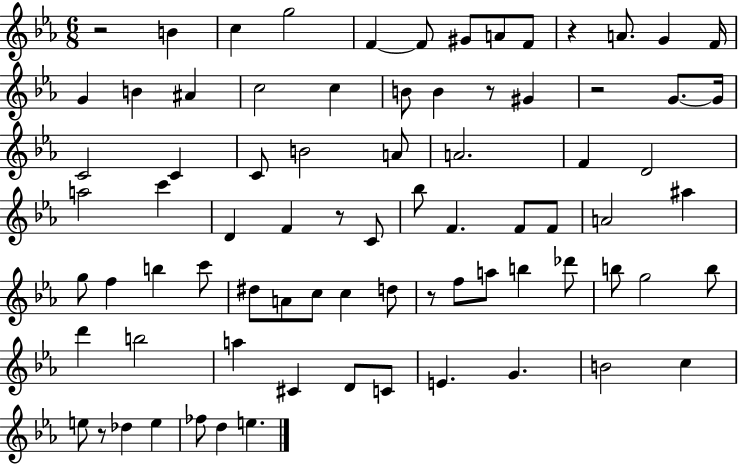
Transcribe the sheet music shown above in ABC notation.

X:1
T:
M:6/8
L:1/8
K:Eb
z4 =B2 | c2 g4 | F2- F ^G =A F | z2 =A3/2 G2 F/2 |
G2 =B2 ^A2 | c4 c2 | =B =B2 z ^G2 | z4 G3/2- G/2 |
C4 C2 | C =B4 =A | =A6 | F2 D4 |
=a4 c'2 | D2 F2 z C | b F3 F F | =A4 ^a2 |
g f2 =b2 c' | ^d =A c c2 =d | z f =a =b2 _d' | =b g4 =b |
d'2 =b4 | =a2 ^C2 D =C | =E3 G3 | =B4 c2 |
=e z _d2 =e2 | _f d2 =e3 |]